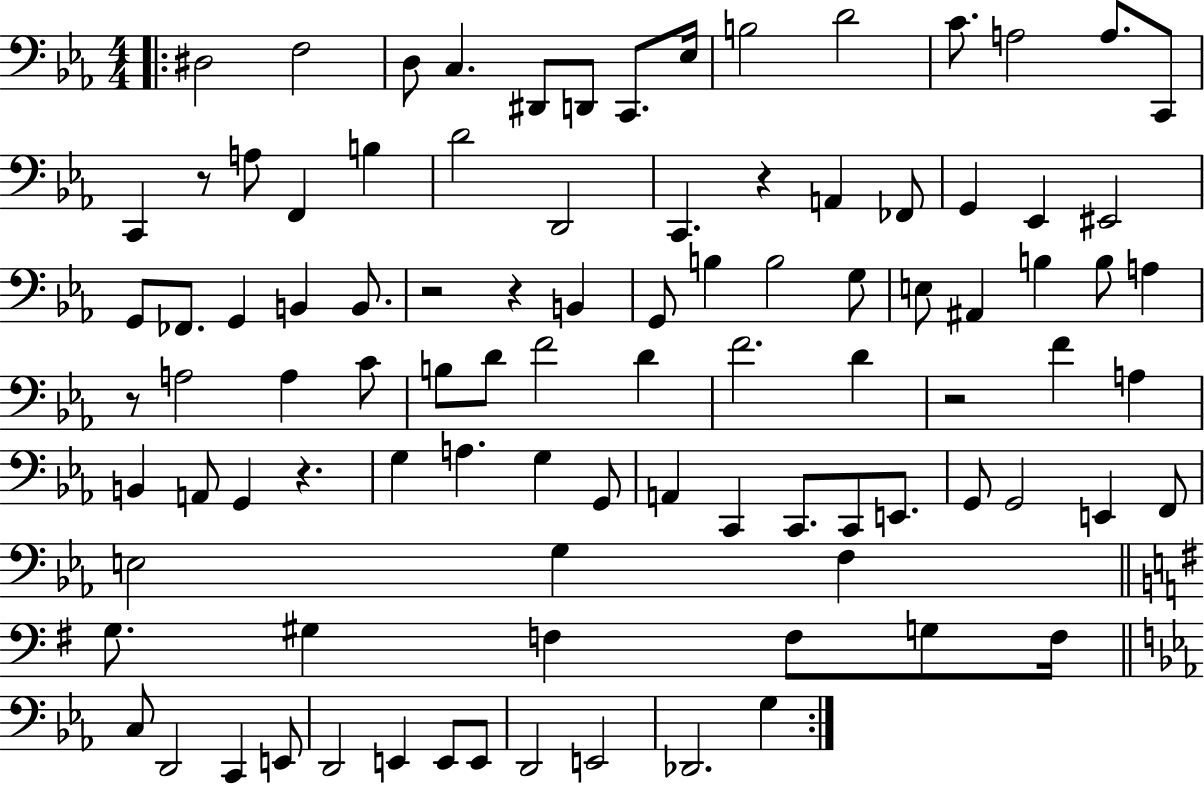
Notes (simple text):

D#3/h F3/h D3/e C3/q. D#2/e D2/e C2/e. Eb3/s B3/h D4/h C4/e. A3/h A3/e. C2/e C2/q R/e A3/e F2/q B3/q D4/h D2/h C2/q. R/q A2/q Fb2/e G2/q Eb2/q E#2/h G2/e Fb2/e. G2/q B2/q B2/e. R/h R/q B2/q G2/e B3/q B3/h G3/e E3/e A#2/q B3/q B3/e A3/q R/e A3/h A3/q C4/e B3/e D4/e F4/h D4/q F4/h. D4/q R/h F4/q A3/q B2/q A2/e G2/q R/q. G3/q A3/q. G3/q G2/e A2/q C2/q C2/e. C2/e E2/e. G2/e G2/h E2/q F2/e E3/h G3/q F3/q G3/e. G#3/q F3/q F3/e G3/e F3/s C3/e D2/h C2/q E2/e D2/h E2/q E2/e E2/e D2/h E2/h Db2/h. G3/q